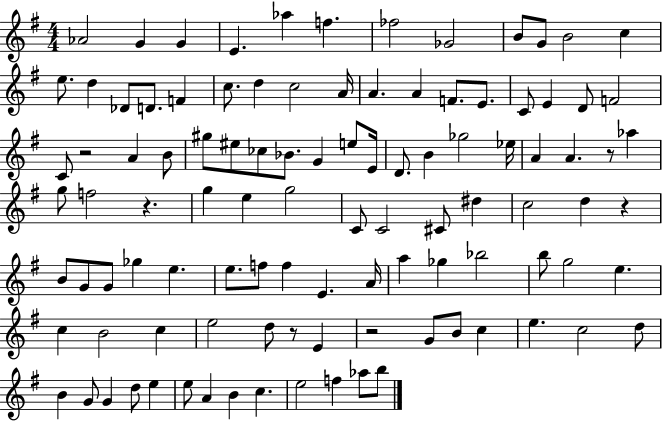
X:1
T:
M:4/4
L:1/8
K:G
_A4 G2 G2 | E3 _a2 =f3 | _f4 _G4 | B G B4 c2 |
e3/2 d2 _D =D3/2 =F2 | c3/2 d2 c4 A/2 | A3 A2 =F3/2 E3/2 | C E2 D =F4 |
C z4 A2 B | ^g ^e _c _B3/2 =G2 =e =E/2 | D3/2 B2 _g4 _e/2 | A2 A3 z _a2 |
g =f4 z3 | g2 e2 g4 | C C4 ^C ^d2 | c4 d2 z2 |
B G G _g2 e3 | e3/2 =f =f2 E3 A/2 | a2 _g2 _b4 | b g4 e3 |
c2 B4 c2 | e4 d z E2 | z4 G B c2 | e3 c4 d |
B2 G G2 d e2 | e A2 B2 c3 | e4 =f2 _a b |]